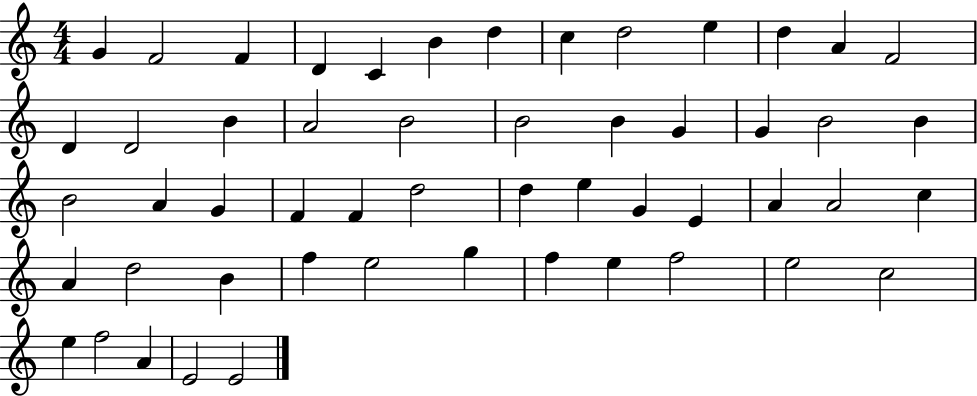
G4/q F4/h F4/q D4/q C4/q B4/q D5/q C5/q D5/h E5/q D5/q A4/q F4/h D4/q D4/h B4/q A4/h B4/h B4/h B4/q G4/q G4/q B4/h B4/q B4/h A4/q G4/q F4/q F4/q D5/h D5/q E5/q G4/q E4/q A4/q A4/h C5/q A4/q D5/h B4/q F5/q E5/h G5/q F5/q E5/q F5/h E5/h C5/h E5/q F5/h A4/q E4/h E4/h